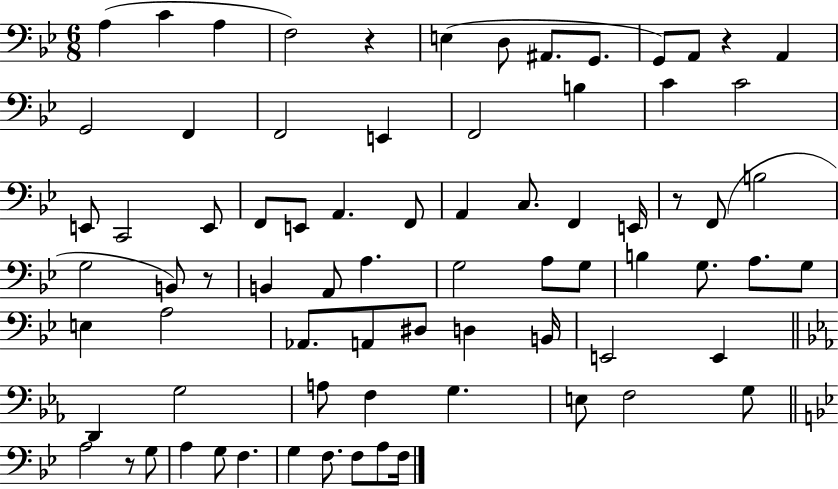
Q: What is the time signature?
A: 6/8